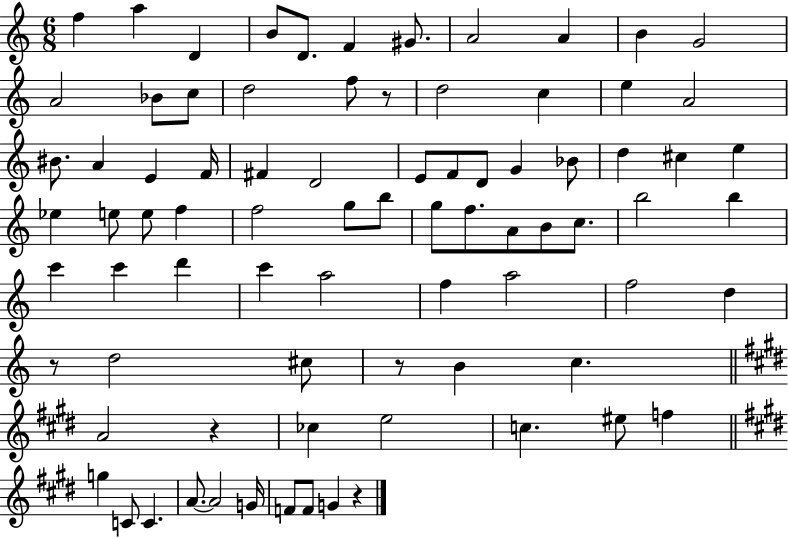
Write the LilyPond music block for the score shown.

{
  \clef treble
  \numericTimeSignature
  \time 6/8
  \key c \major
  f''4 a''4 d'4 | b'8 d'8. f'4 gis'8. | a'2 a'4 | b'4 g'2 | \break a'2 bes'8 c''8 | d''2 f''8 r8 | d''2 c''4 | e''4 a'2 | \break bis'8. a'4 e'4 f'16 | fis'4 d'2 | e'8 f'8 d'8 g'4 bes'8 | d''4 cis''4 e''4 | \break ees''4 e''8 e''8 f''4 | f''2 g''8 b''8 | g''8 f''8. a'8 b'8 c''8. | b''2 b''4 | \break c'''4 c'''4 d'''4 | c'''4 a''2 | f''4 a''2 | f''2 d''4 | \break r8 d''2 cis''8 | r8 b'4 c''4. | \bar "||" \break \key e \major a'2 r4 | ces''4 e''2 | c''4. eis''8 f''4 | \bar "||" \break \key e \major g''4 c'8 c'4. | a'8.~ a'2 g'16 | f'8 f'8 g'4 r4 | \bar "|."
}